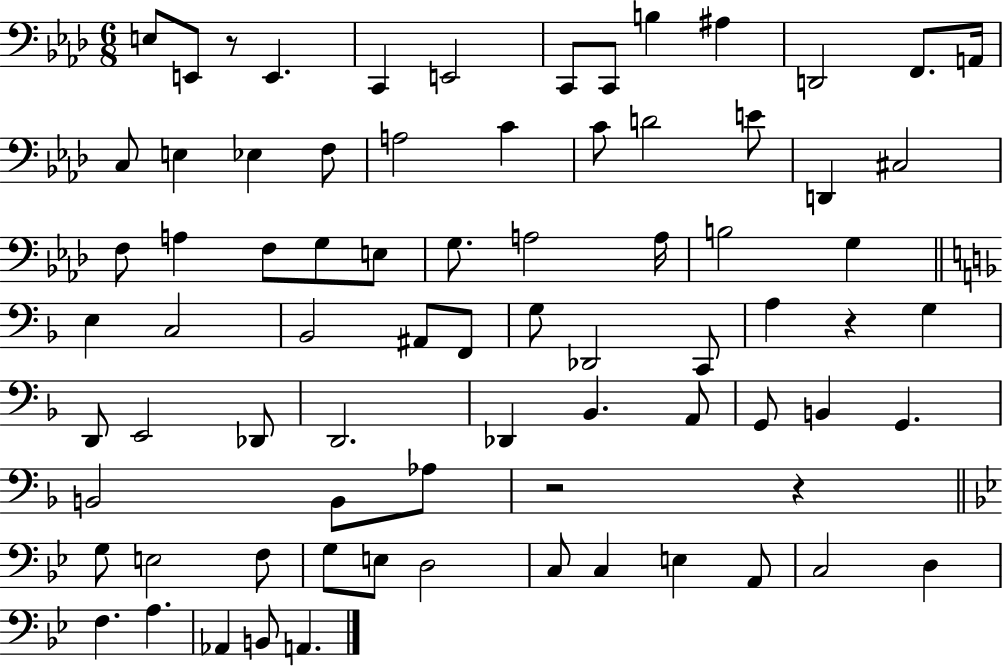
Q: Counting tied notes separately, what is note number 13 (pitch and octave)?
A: C3